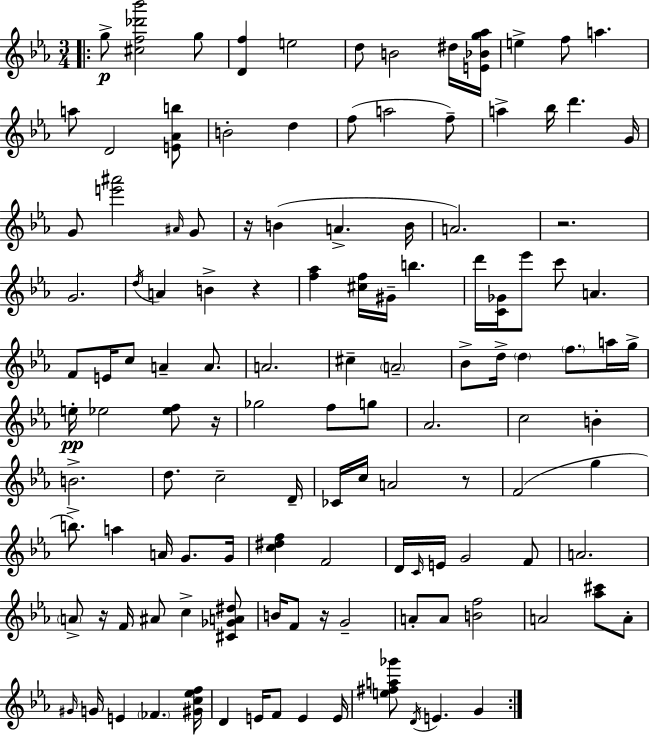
G5/e [C#5,F5,Db6,Bb6]/h G5/e [D4,F5]/q E5/h D5/e B4/h D#5/s [E4,Bb4,G5,Ab5]/s E5/q F5/e A5/q. A5/e D4/h [E4,Ab4,B5]/e B4/h D5/q F5/e A5/h F5/e A5/q Bb5/s D6/q. G4/s G4/e [E6,A#6]/h {A#4/s} G4/e R/s B4/q A4/q. B4/s A4/h. R/h. G4/h. {D5/s} A4/q B4/q R/q [F5,Ab5]/q [C#5,F5]/s G#4/s B5/q. D6/s [C4,Gb4]/s Eb6/e C6/e A4/q. F4/e E4/s C5/e A4/q A4/e. A4/h. C#5/q A4/h Bb4/e D5/s D5/q F5/e. A5/s G5/s E5/s Eb5/h [Eb5,F5]/e R/s Gb5/h F5/e G5/e Ab4/h. C5/h B4/q B4/h. D5/e. C5/h D4/s Cb4/s C5/s A4/h R/e F4/h G5/q B5/e. A5/q A4/s G4/e. G4/s [C5,D#5,F5]/q F4/h D4/s {C4/s} E4/s G4/h F4/e A4/h. A4/e R/s F4/s A#4/e C5/q [C#4,Gb4,A4,D#5]/e B4/s F4/e R/s G4/h A4/e A4/e [B4,F5]/h A4/h [Ab5,C#6]/e A4/e {G#4/s} G4/s E4/q Fb4/q. [G#4,C5,Eb5,F5]/s D4/q E4/s F4/e E4/q E4/s [E5,F#5,A5,Gb6]/e {D4/s} E4/q. G4/q